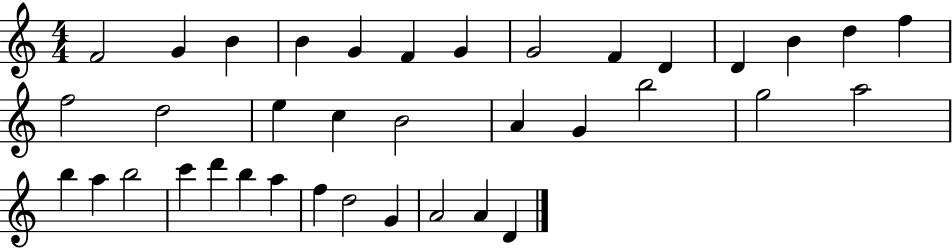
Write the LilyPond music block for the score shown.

{
  \clef treble
  \numericTimeSignature
  \time 4/4
  \key c \major
  f'2 g'4 b'4 | b'4 g'4 f'4 g'4 | g'2 f'4 d'4 | d'4 b'4 d''4 f''4 | \break f''2 d''2 | e''4 c''4 b'2 | a'4 g'4 b''2 | g''2 a''2 | \break b''4 a''4 b''2 | c'''4 d'''4 b''4 a''4 | f''4 d''2 g'4 | a'2 a'4 d'4 | \break \bar "|."
}